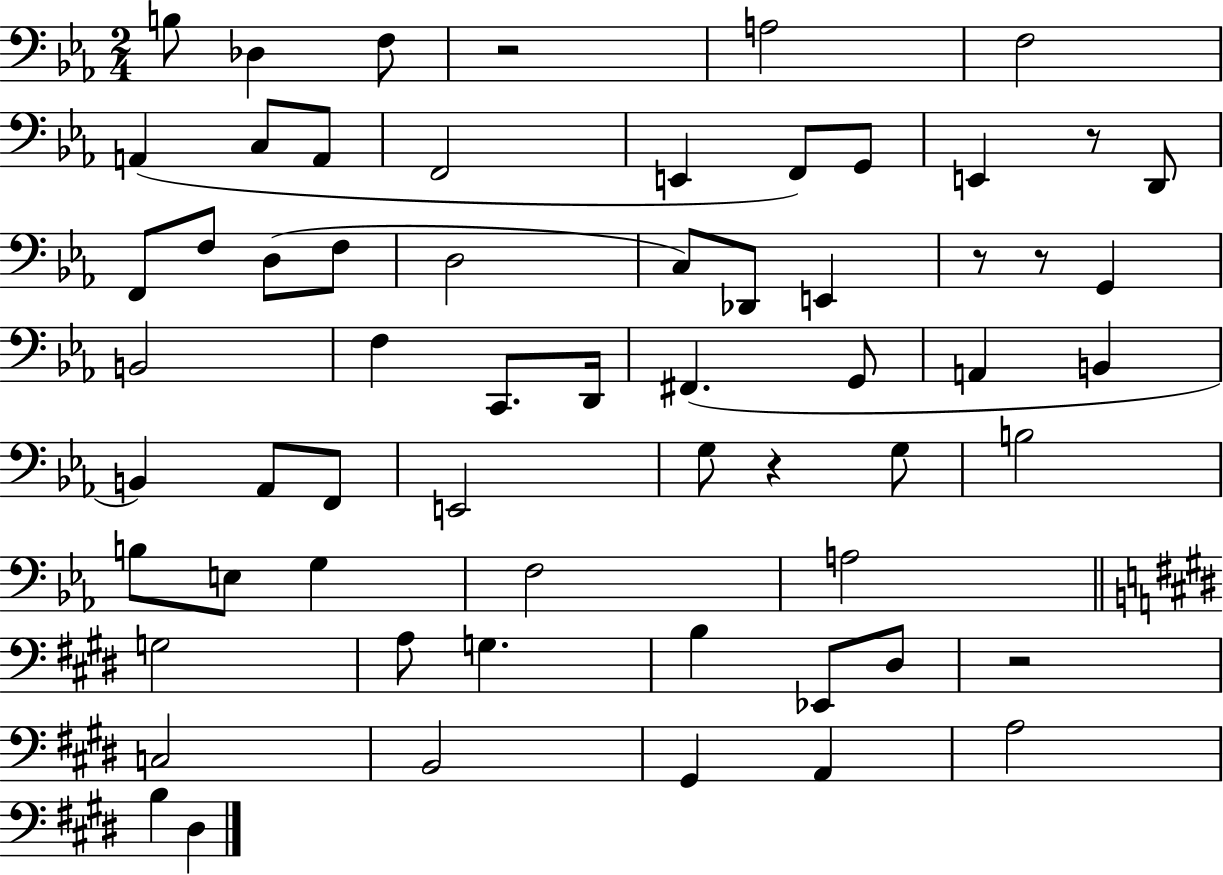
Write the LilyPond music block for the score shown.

{
  \clef bass
  \numericTimeSignature
  \time 2/4
  \key ees \major
  b8 des4 f8 | r2 | a2 | f2 | \break a,4( c8 a,8 | f,2 | e,4 f,8) g,8 | e,4 r8 d,8 | \break f,8 f8 d8( f8 | d2 | c8) des,8 e,4 | r8 r8 g,4 | \break b,2 | f4 c,8. d,16 | fis,4.( g,8 | a,4 b,4 | \break b,4) aes,8 f,8 | e,2 | g8 r4 g8 | b2 | \break b8 e8 g4 | f2 | a2 | \bar "||" \break \key e \major g2 | a8 g4. | b4 ees,8 dis8 | r2 | \break c2 | b,2 | gis,4 a,4 | a2 | \break b4 dis4 | \bar "|."
}